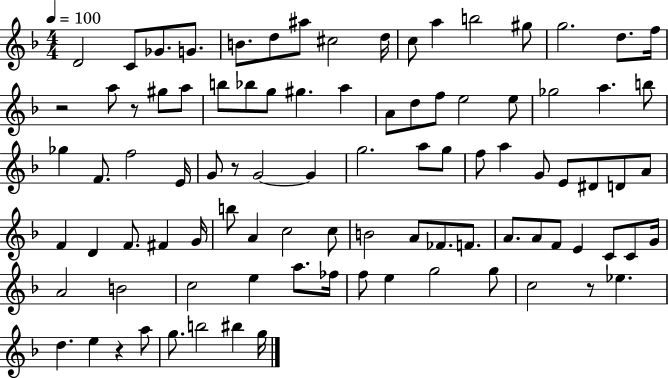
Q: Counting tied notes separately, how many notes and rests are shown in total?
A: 93